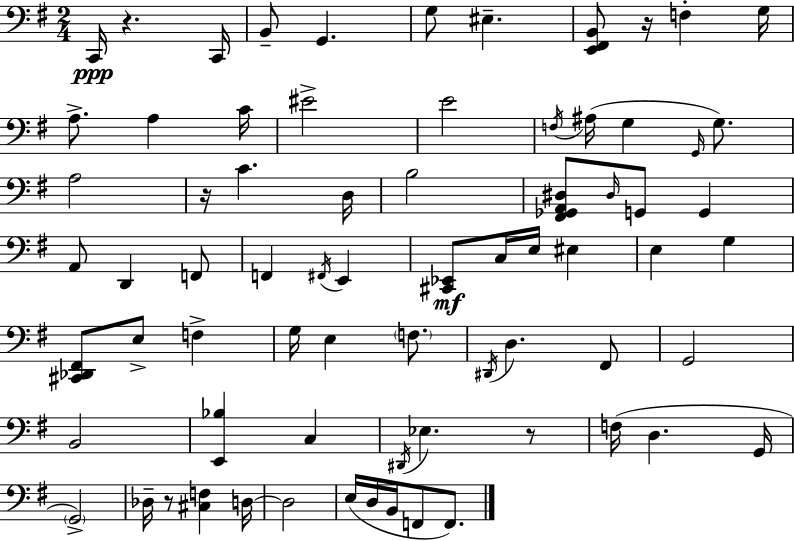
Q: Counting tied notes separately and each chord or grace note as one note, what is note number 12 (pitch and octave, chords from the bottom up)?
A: C4